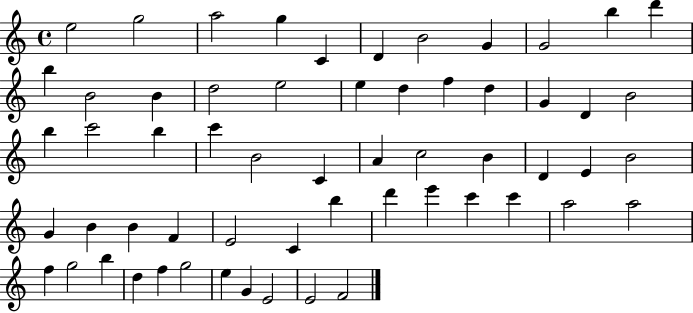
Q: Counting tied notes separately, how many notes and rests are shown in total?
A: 59